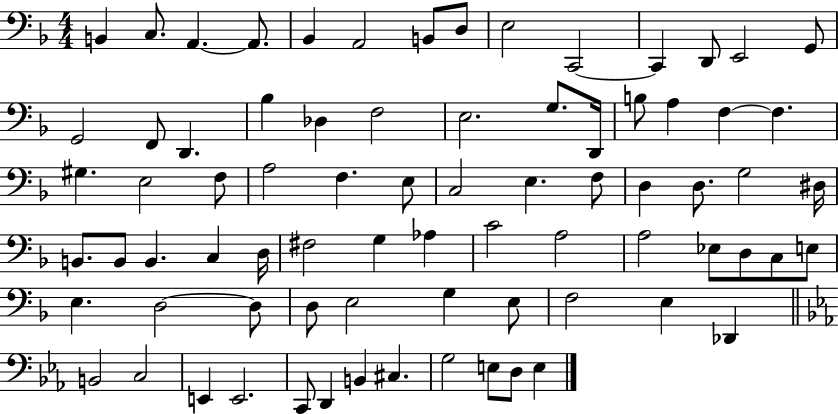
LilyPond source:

{
  \clef bass
  \numericTimeSignature
  \time 4/4
  \key f \major
  b,4 c8. a,4.~ a,8. | bes,4 a,2 b,8 d8 | e2 c,2~ | c,4 d,8 e,2 g,8 | \break g,2 f,8 d,4. | bes4 des4 f2 | e2. g8. d,16 | b8 a4 f4~ f4. | \break gis4. e2 f8 | a2 f4. e8 | c2 e4. f8 | d4 d8. g2 dis16 | \break b,8. b,8 b,4. c4 d16 | fis2 g4 aes4 | c'2 a2 | a2 ees8 d8 c8 e8 | \break e4. d2~ d8 | d8 e2 g4 e8 | f2 e4 des,4 | \bar "||" \break \key c \minor b,2 c2 | e,4 e,2. | c,8 d,4 b,4 cis4. | g2 e8 d8 e4 | \break \bar "|."
}